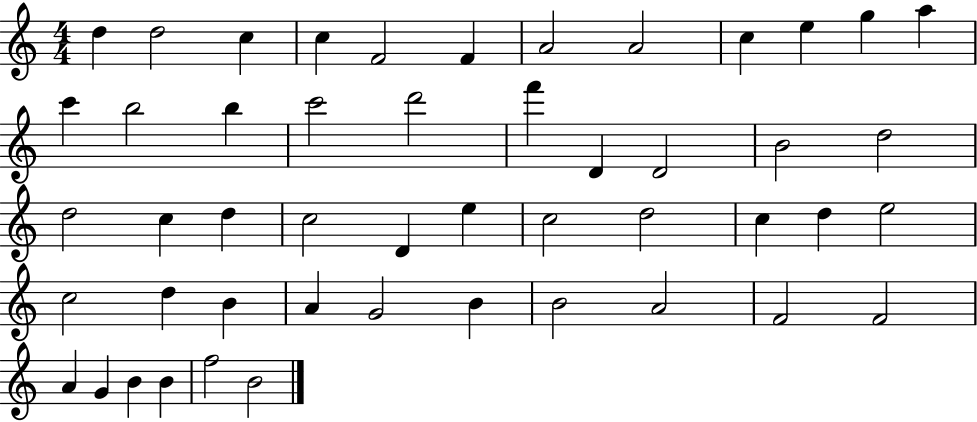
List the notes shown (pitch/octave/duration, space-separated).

D5/q D5/h C5/q C5/q F4/h F4/q A4/h A4/h C5/q E5/q G5/q A5/q C6/q B5/h B5/q C6/h D6/h F6/q D4/q D4/h B4/h D5/h D5/h C5/q D5/q C5/h D4/q E5/q C5/h D5/h C5/q D5/q E5/h C5/h D5/q B4/q A4/q G4/h B4/q B4/h A4/h F4/h F4/h A4/q G4/q B4/q B4/q F5/h B4/h